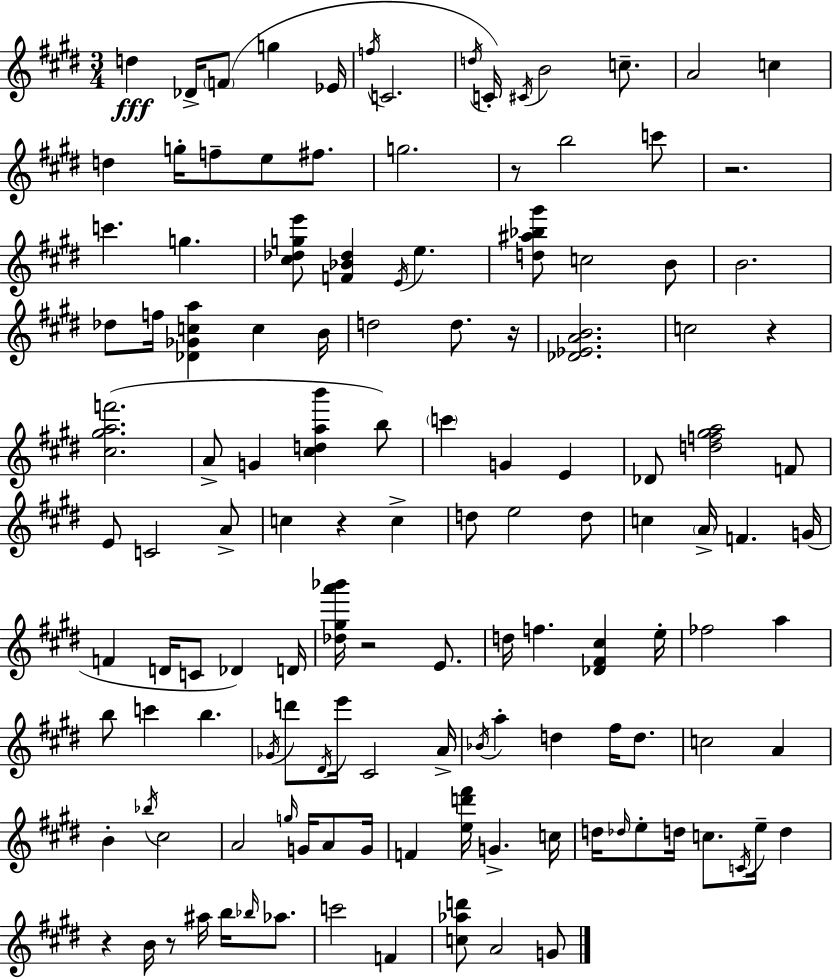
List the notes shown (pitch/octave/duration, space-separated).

D5/q Db4/s F4/e G5/q Eb4/s {F5/s} C4/h. {D5/s} C4/s {C#4/s} B4/h C5/e. A4/h C5/q D5/q G5/s F5/e E5/e F#5/e. G5/h. R/e B5/h C6/e R/h. C6/q. G5/q. [C#5,Db5,G5,E6]/e [F4,Bb4,Db5]/q {E4/s} E5/q. [D5,A#5,Bb5,G#6]/e C5/h B4/e B4/h. Db5/e F5/s [Db4,Gb4,C5,A5]/q C5/q B4/s D5/h D5/e. R/s [Db4,Eb4,A4,B4]/h. C5/h R/q [C#5,G#5,A5,F6]/h. A4/e G4/q [C#5,D5,A5,B6]/q B5/e C6/q G4/q E4/q Db4/e [D5,F5,G#5,A5]/h F4/e E4/e C4/h A4/e C5/q R/q C5/q D5/e E5/h D5/e C5/q A4/s F4/q. G4/s F4/q D4/s C4/e Db4/q D4/s [Db5,G#5,A6,Bb6]/s R/h E4/e. D5/s F5/q. [Db4,F#4,C#5]/q E5/s Fb5/h A5/q B5/e C6/q B5/q. {Gb4/s} D6/e {D#4/s} E6/s C#4/h A4/s {Bb4/s} A5/q D5/q F#5/s D5/e. C5/h A4/q B4/q {Bb5/s} C#5/h A4/h {G5/s} G4/s A4/e G4/s F4/q [E5,D6,F#6]/s G4/q. C5/s D5/s {Db5/s} E5/e D5/s C5/e. {C4/s} E5/s D5/q R/q B4/s R/e A#5/s B5/s {Bb5/s} Ab5/e. C6/h F4/q [C5,Ab5,D6]/e A4/h G4/e